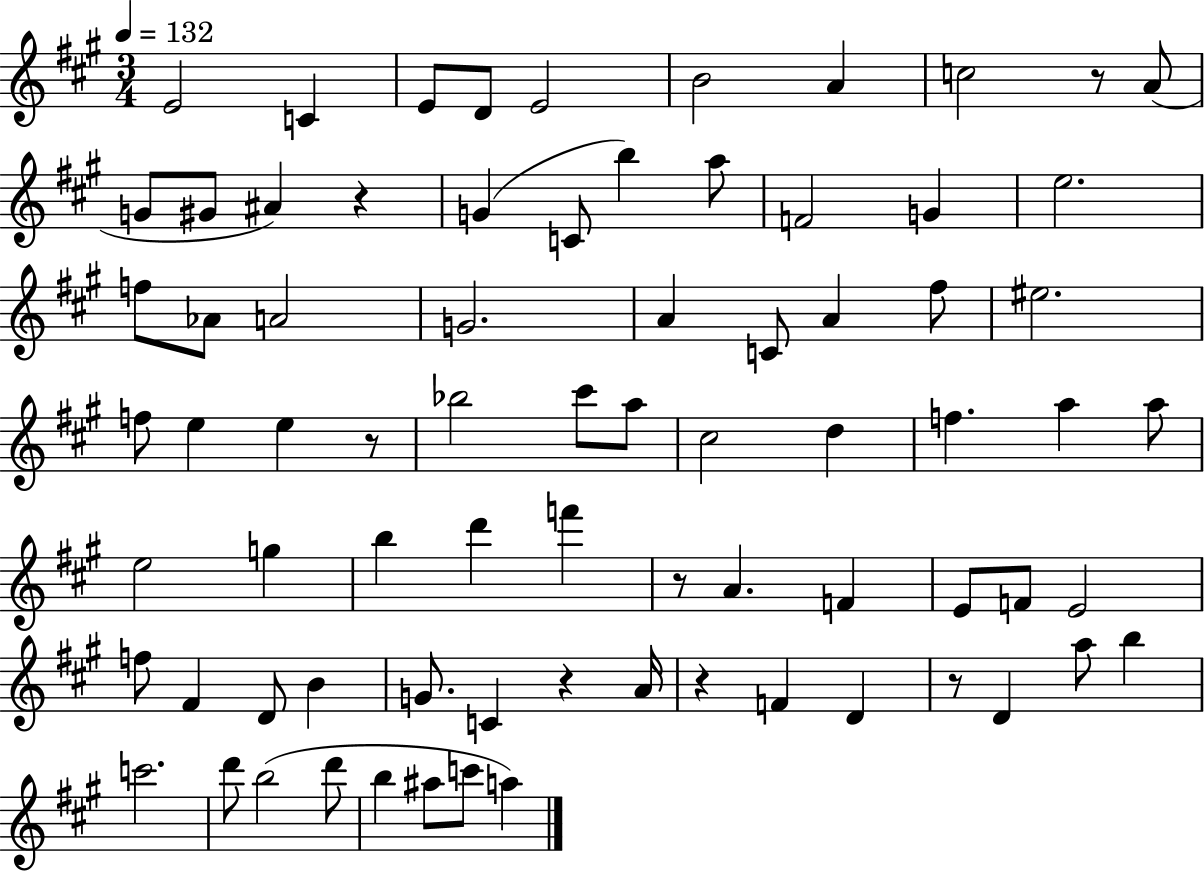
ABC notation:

X:1
T:
M:3/4
L:1/8
Q:1/4=132
K:A
E4 =C2 | E D E4 | B4 A2 | =c4 z (A |
=G ^G ^A2) z2 | (=G2 =C b2) a | =F4 =G2 | e6 |
=f _A =A4 | =G6 | A2 =C A2 f | ^e6 |
=f e2 e2 z | _b4 c' a | c4 d2 | =f3 a2 a |
e4 =g2 | b2 d'2 =f'2 | z A3 =F2 | E =F E4 |
=f ^F2 D B2 | =G3/2 =C2 z2 A/2 | z2 =F2 D2 | z D2 a b2 |
=c'6 | d' (b4 d' | b2 ^a =c' =a2) |]